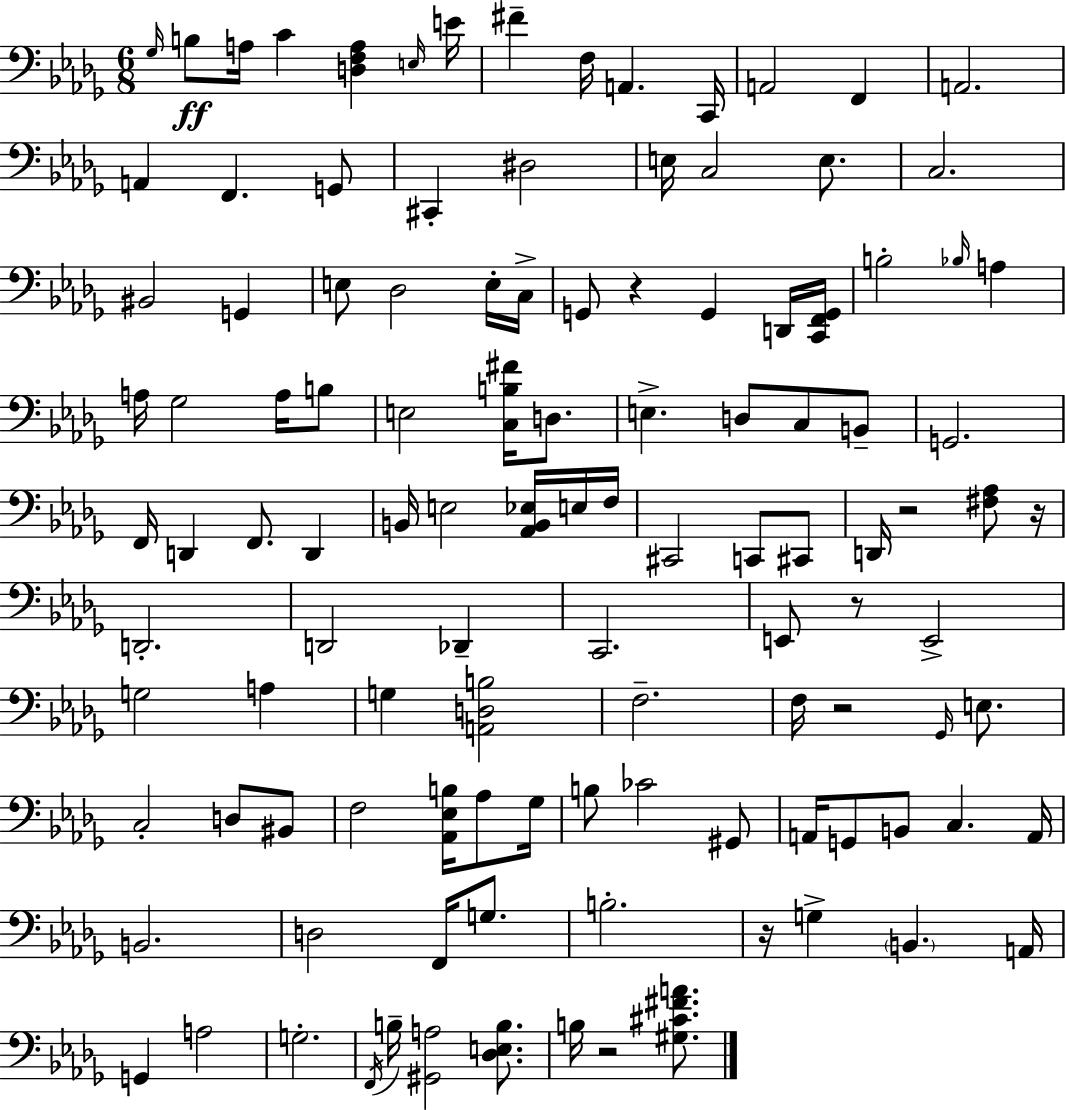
X:1
T:
M:6/8
L:1/8
K:Bbm clef=bass
{G,/2} !ff!=B, =A,/2 C2 [=D,F,=A,]2 {=E,/2} =E/2 | !tenuto!^F2 =F,/2 =A,,3 C,,/2 | =A,,4 F,,2 | =A,,6 |
=A,,2 F,,3 =G,, | .^C,,2 ^D,4 | =E,/2 C,4 =E,3/2 | C,6 |
^B,,4 =G,,2 | =E, D,4 .=E,/2 !accent!C,/2 | =G,, z2 =G,,2 =D,,/2 [C,,F,,=G,,]/2 | .=B,4 {_B,/2} =A,2 |
=A,/2 G,4 =A,/2 =B, | =E,4 [C,=B,^F]/2 =D,3/2 | !accent!=E,3 =D, C, !tenuto!=B,, | =G,,6 |
F,,/2 =D,,2 F,,3/2 =D,,2 | =B,,/2 =E,4 [A,,=B,,_E,]/2 =E,/2 F,/2 | ^C,,4 =C,, ^C,, | =D,,/2 z4 [^F,A,] z/2 |
.=D,,6 | =D,,4 !tenuto!_D,,2 | C,,6 | =E,, z !accent!=E,,4 |
=G,4 =A,2 | =G,2 [=A,,=D,=B,]4 | !tenuto!F,6 | F,/2 z4 {G,,/2} =E,3/2 |
.C,4 =D, ^B,, | F,4 [A,,E,=B,]/2 A, G,/2 | =B, _C4 ^G,, | =A,,/2 =G,, =B,, C,3 =A,,/2 |
=B,,6 | =D,4 F,,/2 =G,3/2 | .=B,6 | z/2 !accent!=G,2 =B,,3 =A,,/2 |
=G,,2 =A,4 | .=G,6 | {/F,,/2} !tenuto!=B,/2 [^G,,=A,]4 [D,=E,=B,]3/2 | =B,/2 z4 [^G,^C^F=A]3/2 |]